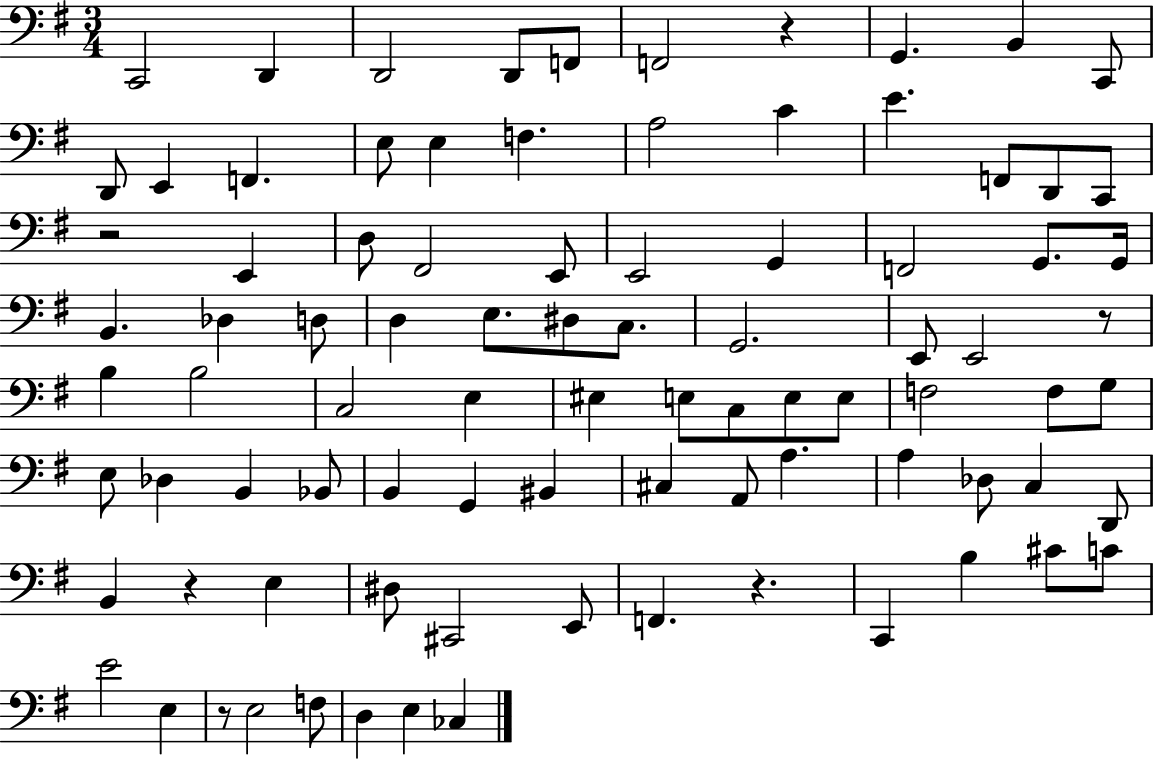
{
  \clef bass
  \numericTimeSignature
  \time 3/4
  \key g \major
  c,2 d,4 | d,2 d,8 f,8 | f,2 r4 | g,4. b,4 c,8 | \break d,8 e,4 f,4. | e8 e4 f4. | a2 c'4 | e'4. f,8 d,8 c,8 | \break r2 e,4 | d8 fis,2 e,8 | e,2 g,4 | f,2 g,8. g,16 | \break b,4. des4 d8 | d4 e8. dis8 c8. | g,2. | e,8 e,2 r8 | \break b4 b2 | c2 e4 | eis4 e8 c8 e8 e8 | f2 f8 g8 | \break e8 des4 b,4 bes,8 | b,4 g,4 bis,4 | cis4 a,8 a4. | a4 des8 c4 d,8 | \break b,4 r4 e4 | dis8 cis,2 e,8 | f,4. r4. | c,4 b4 cis'8 c'8 | \break e'2 e4 | r8 e2 f8 | d4 e4 ces4 | \bar "|."
}